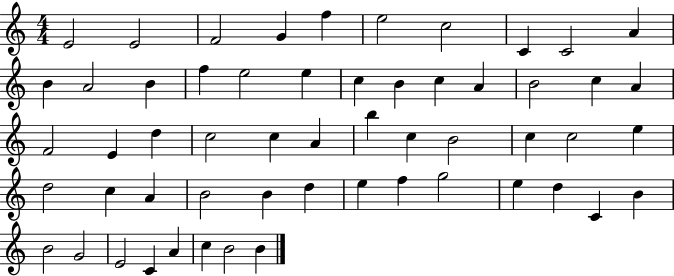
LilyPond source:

{
  \clef treble
  \numericTimeSignature
  \time 4/4
  \key c \major
  e'2 e'2 | f'2 g'4 f''4 | e''2 c''2 | c'4 c'2 a'4 | \break b'4 a'2 b'4 | f''4 e''2 e''4 | c''4 b'4 c''4 a'4 | b'2 c''4 a'4 | \break f'2 e'4 d''4 | c''2 c''4 a'4 | b''4 c''4 b'2 | c''4 c''2 e''4 | \break d''2 c''4 a'4 | b'2 b'4 d''4 | e''4 f''4 g''2 | e''4 d''4 c'4 b'4 | \break b'2 g'2 | e'2 c'4 a'4 | c''4 b'2 b'4 | \bar "|."
}